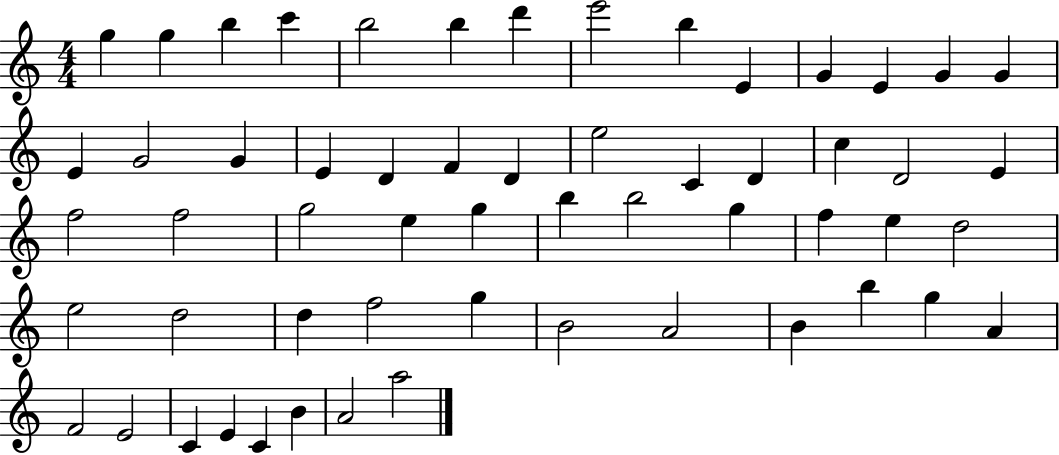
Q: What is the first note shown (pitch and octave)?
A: G5